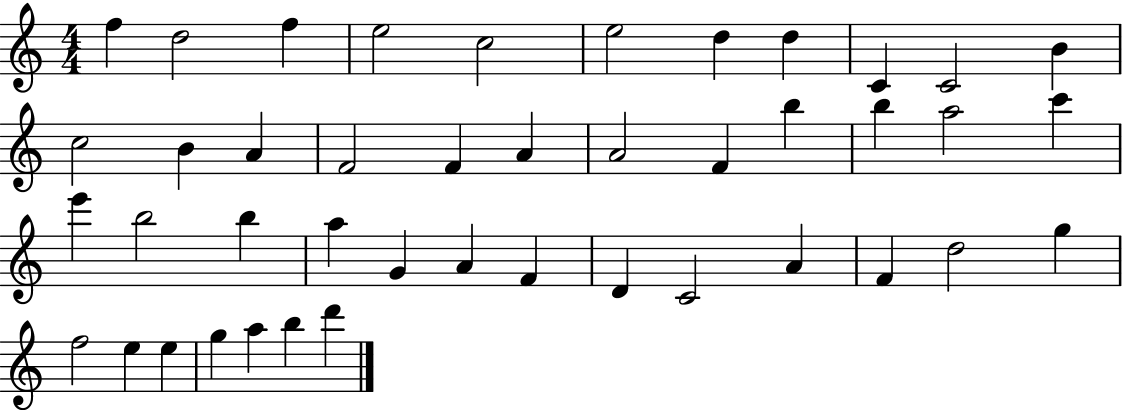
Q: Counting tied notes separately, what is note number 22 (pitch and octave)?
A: A5